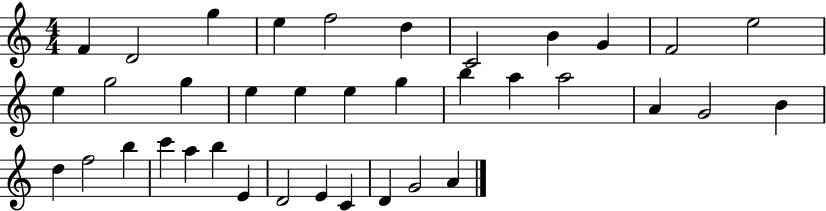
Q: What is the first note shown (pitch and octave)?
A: F4